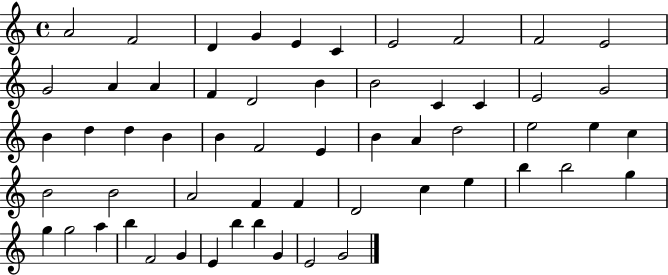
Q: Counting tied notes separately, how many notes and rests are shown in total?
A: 57